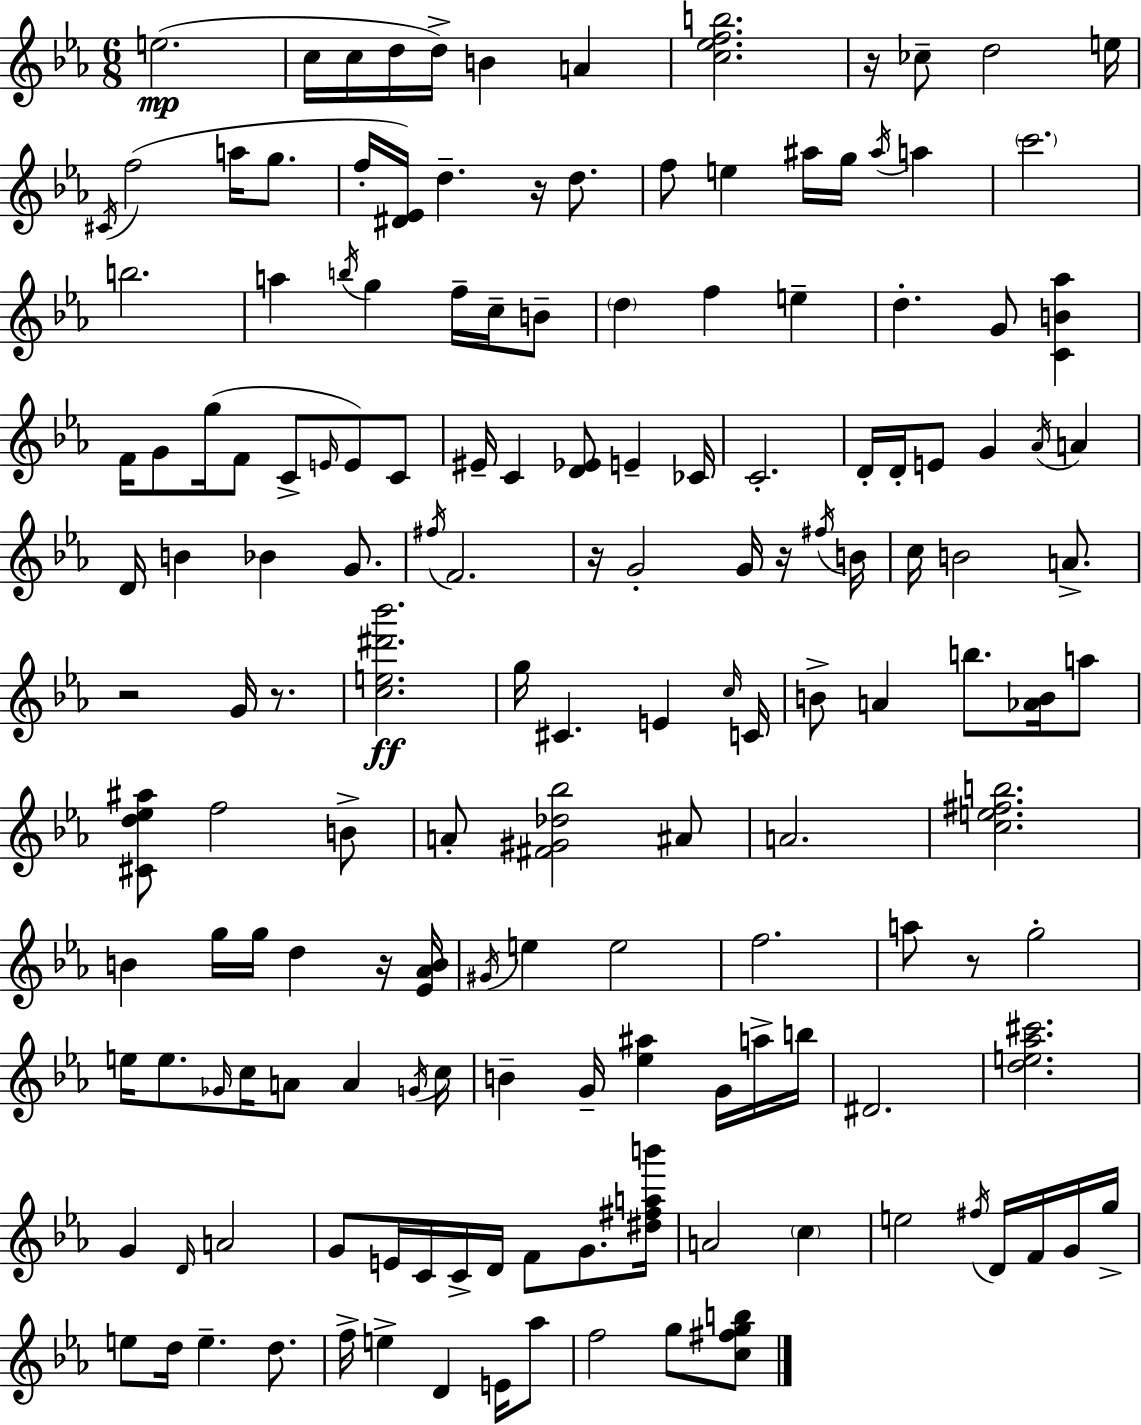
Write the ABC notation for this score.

X:1
T:
M:6/8
L:1/8
K:Eb
(!mp!=e6 | c/2 c/2 d/2 !accent!d/2) =B2 =A2 | [cef=b]6 | z/2 !tenuto!_c d4 =e/2 |
{/^C/2} (f4 =a/2 g3/2 | .f/2 [^DE]/2) !tenuto!=d3 z/2 =d3/2 | f =e2 ^a/2 g/2 {/^a/2} =a2 | c'6 |
=b6 | =a2 {/=b/2} g2 !tenuto!f/2 !tenuto!c/2 !tenuto!=B | d2 f2 !tenuto!=e2 | .d3 G [C=Ba]2 |
F/2 G (g/2 F !accent!C {=E/2} =E) C | !tenuto!^E/2 C2 [D_E] !tenuto!=E2 _C/2 | .C6 | .D/2 .D/2 =E G2 {/A/2} =A2 |
D/2 =B2 _B2 G3/2 | {/^f/2} =F6 | z/2 .G4 G/2 z/2 {/^f/2} =B/2 | c/2 =B4 !accent!=A3/2 |
z4 G/2 z3/2 | !ff![c=e^d'b']6 | g/2 ^C3 =E2 {=c/2} =C/2 | !accent!=B =A2 =b3/2 [_A=B]/2 =a |
[^Cde^a] f4 !accent!=B | .=A [^F^G_db]4 ^A | =A6 | [c=e^f=b]6 |
=B2 g/2 g/2 d2 z/2 [EA=B]/2 | {/^G/2} =e2 =e4 | f6 | =a z .g4 |
=e/2 =e3/2 {_G/2} c/2 =A =A2 {/=G/2} c/2 | !tenuto!=B2 !tenuto!G/2 [e^a]2 G/2 !accent!=a/2 =b/2 | ^D6 | [d=ea^c']6 |
G2 {D/2} =A4 | G =E/2 C/2 !accent!C/2 D/2 F G3/2 [^d^f=a=b']/2 | =A4 c2 | =e4 {/^f/2} D/2 =F/2 G/2 !accent!g/2 |
=e d/2 !tenuto!=e3 d3/2 | !accent!f/2 !accent!=e2 D2 =E/2 a | f4 g [c^fg=b] |]